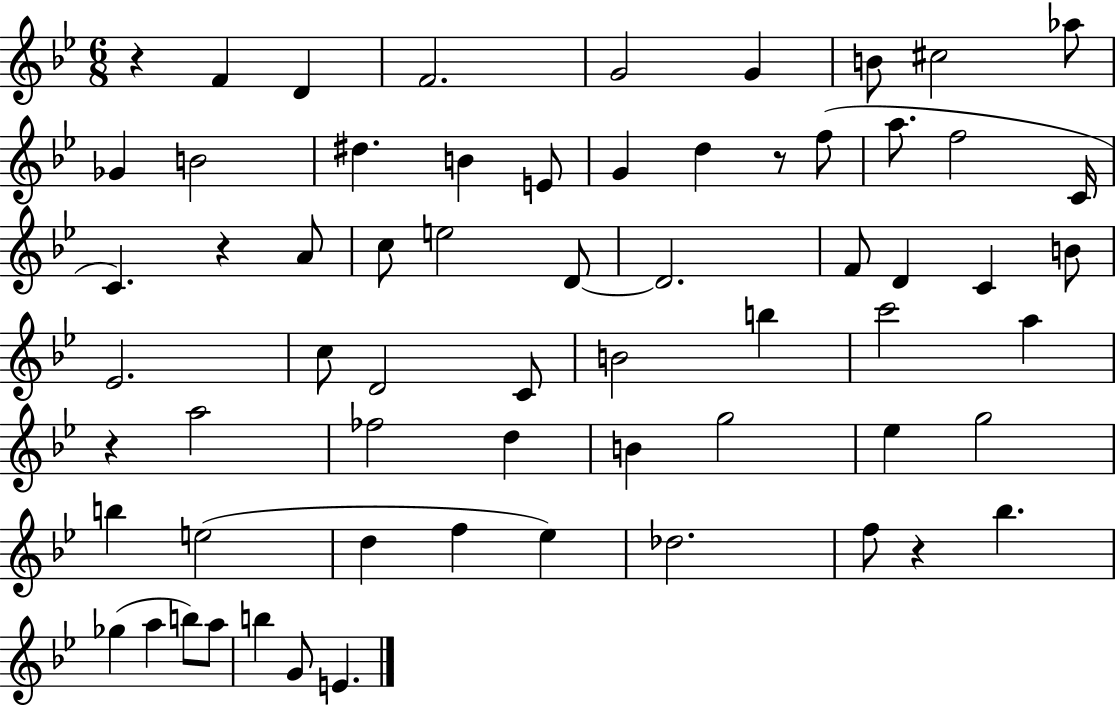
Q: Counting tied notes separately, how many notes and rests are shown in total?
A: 64